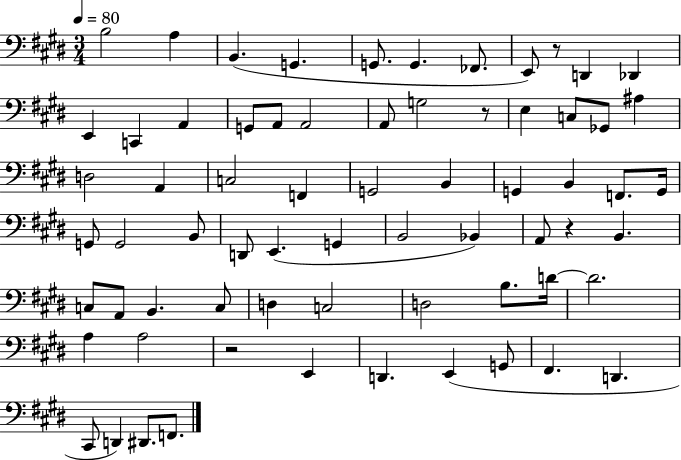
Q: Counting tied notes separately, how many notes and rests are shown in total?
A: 68